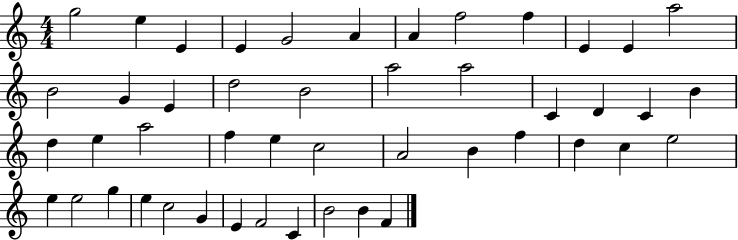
{
  \clef treble
  \numericTimeSignature
  \time 4/4
  \key c \major
  g''2 e''4 e'4 | e'4 g'2 a'4 | a'4 f''2 f''4 | e'4 e'4 a''2 | \break b'2 g'4 e'4 | d''2 b'2 | a''2 a''2 | c'4 d'4 c'4 b'4 | \break d''4 e''4 a''2 | f''4 e''4 c''2 | a'2 b'4 f''4 | d''4 c''4 e''2 | \break e''4 e''2 g''4 | e''4 c''2 g'4 | e'4 f'2 c'4 | b'2 b'4 f'4 | \break \bar "|."
}